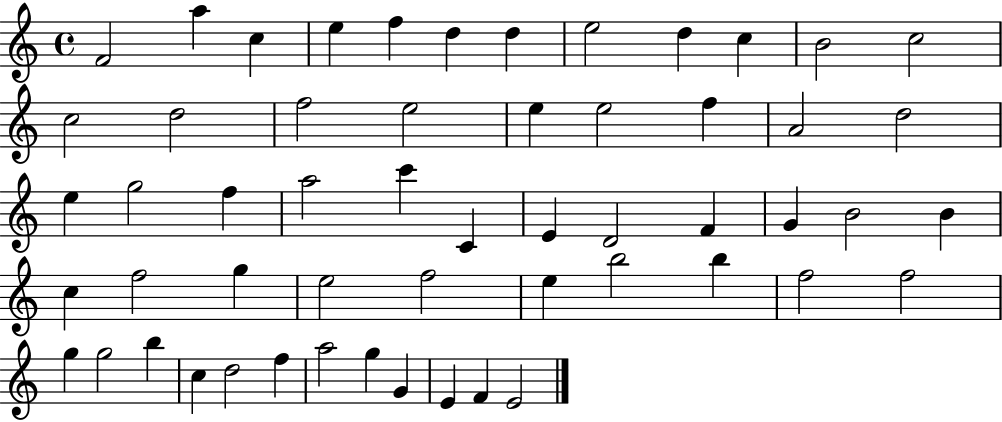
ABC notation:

X:1
T:
M:C
L:1/8
K:C
F4 a2 c2 | e2 f2 d2 d2 | e4 d2 c2 | B4 c4 |
c4 d4 | f4 e4 | e2 e4 f2 | A4 d4 |
e2 g4 f2 | a4 c'2 C2 | E2 D4 F2 | G2 B4 B2 |
c2 f4 g2 | e4 f4 | e2 b4 b2 | f4 f4 |
g2 g4 b2 | c2 d4 f2 | a4 g2 G2 | E2 F2 E4 |]